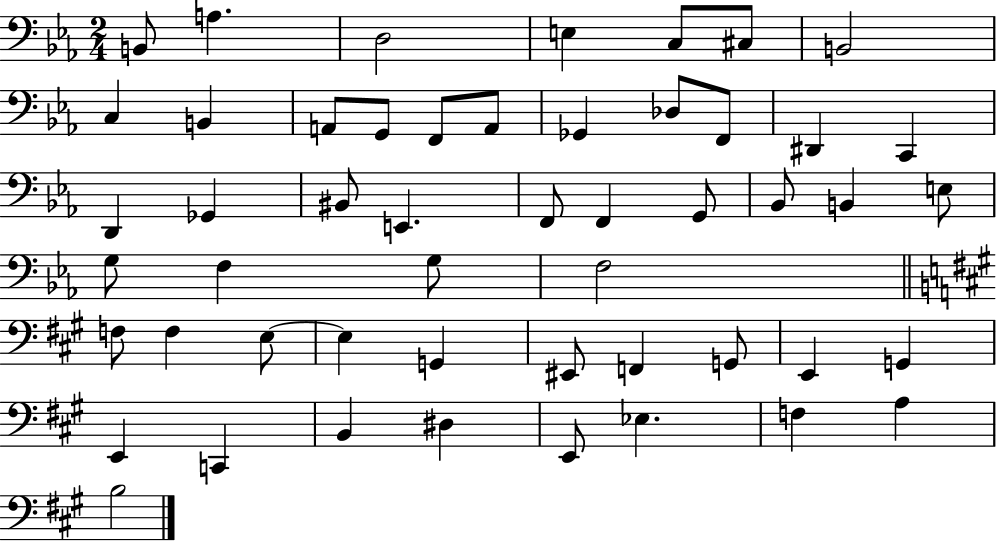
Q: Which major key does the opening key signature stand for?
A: Eb major